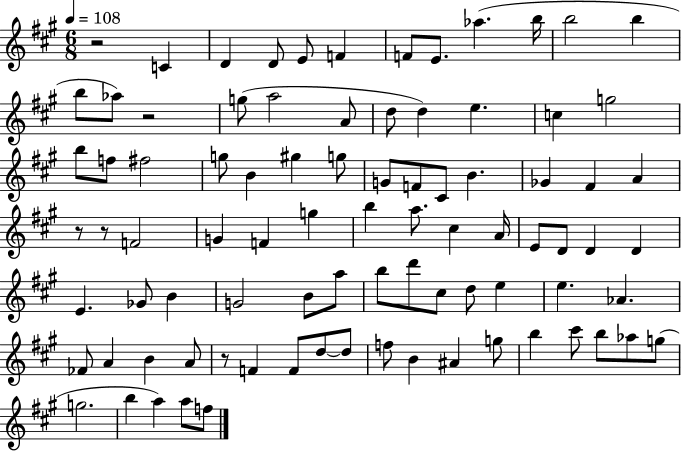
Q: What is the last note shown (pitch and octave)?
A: F5